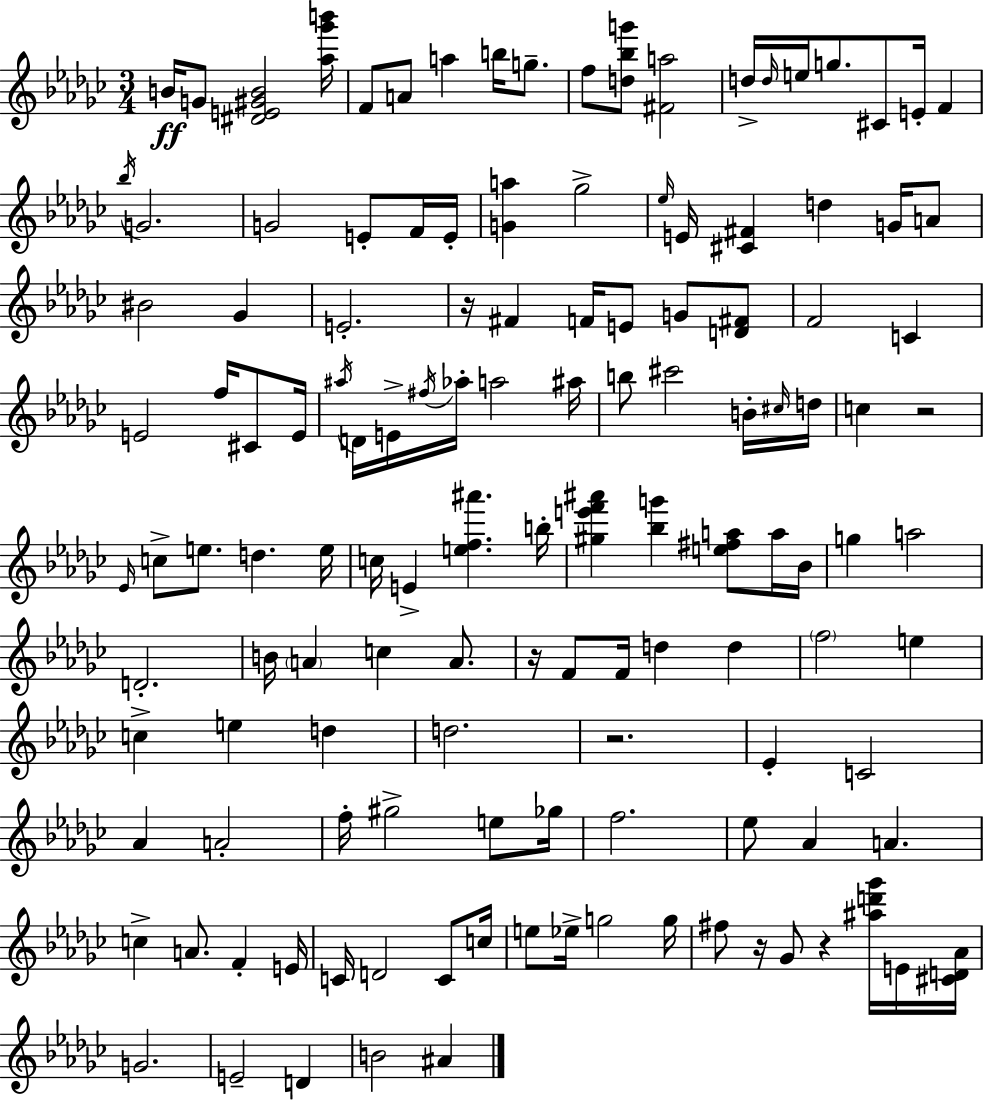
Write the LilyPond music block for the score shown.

{
  \clef treble
  \numericTimeSignature
  \time 3/4
  \key ees \minor
  b'16\ff g'8 <dis' e' gis' b'>2 <aes'' ges''' b'''>16 | f'8 a'8 a''4 b''16 g''8.-- | f''8 <d'' bes'' g'''>8 <fis' a''>2 | d''16-> \grace { d''16 } e''16 g''8. cis'8 e'16-. f'4 | \break \acciaccatura { bes''16 } g'2. | g'2 e'8-. f'16 e'16-. | <g' a''>4 ges''2-> | \grace { ees''16 } e'16 <cis' fis'>4 d''4 g'16 a'8 | \break bis'2 ges'4 | e'2.-. | r16 fis'4 f'16 e'8 g'8 <d' fis'>8 | f'2 c'4 | \break e'2 f''16 cis'8 e'16 | \acciaccatura { ais''16 } d'16 e'16-> \acciaccatura { fis''16 } aes''16-. a''2 ais''16 | b''8 cis'''2 b'16-. \grace { cis''16 } d''16 | c''4 r2 | \break \grace { ees'16 } c''8-> e''8. d''4. e''16 | c''16 e'4-> <e'' f'' ais'''>4. b''16-. | <gis'' e''' f''' ais'''>4 <bes'' g'''>4 <e'' fis'' a''>8 a''16 bes'16 | g''4 a''2 | \break d'2.-. | b'16 \parenthesize a'4 c''4 a'8. | r16 f'8 f'16 d''4 d''4 | \parenthesize f''2 e''4 | \break c''4-> e''4 d''4 | d''2. | r2. | ees'4-. c'2 | \break aes'4 a'2-. | f''16-. gis''2-> e''8 ges''16 | f''2. | ees''8 aes'4 a'4. | \break c''4-> a'8. f'4-. e'16 | c'16 d'2 c'8 c''16 | e''8 ees''16-> g''2 g''16 | fis''8 r16 ges'8 r4 <ais'' d''' ges'''>16 e'16 <cis' d' aes'>16 | \break g'2. | e'2-- d'4 | b'2 ais'4 | \bar "|."
}